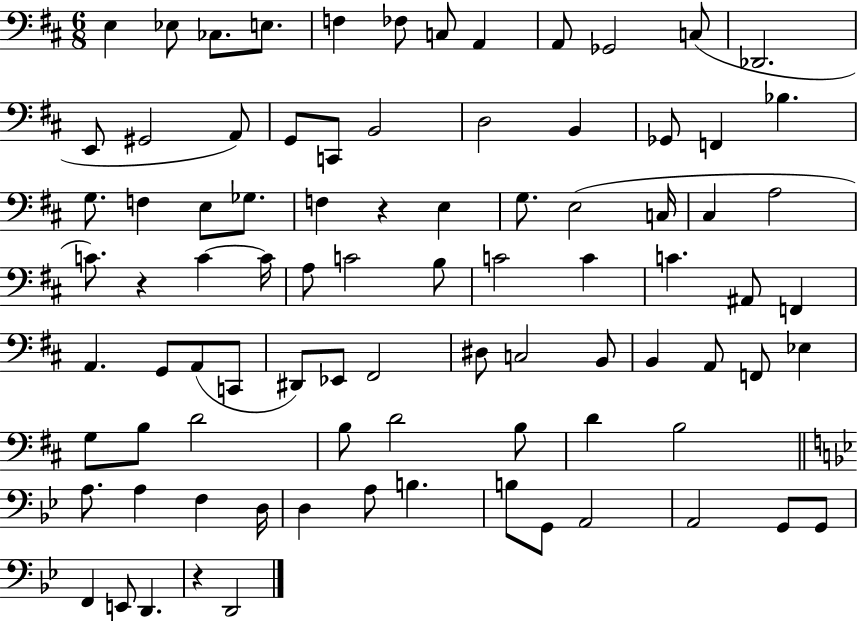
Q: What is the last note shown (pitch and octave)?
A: D2